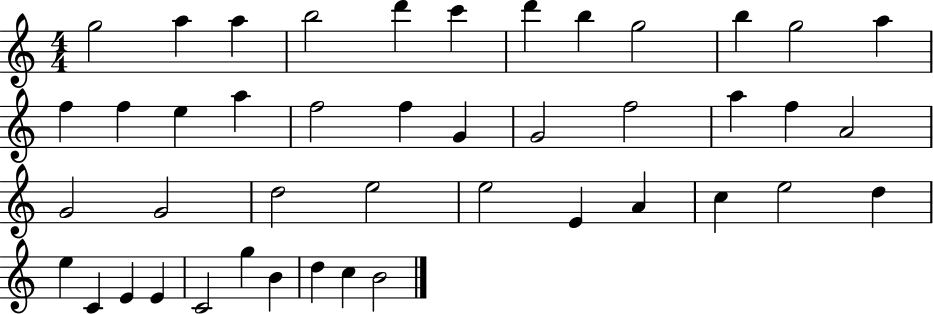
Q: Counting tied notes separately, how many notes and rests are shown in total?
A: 44